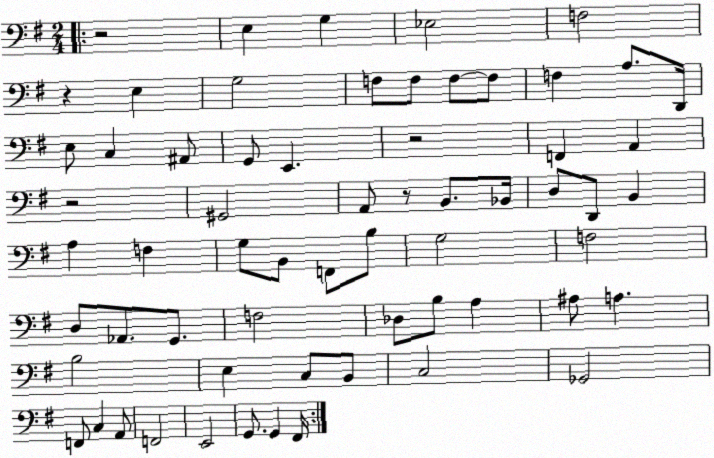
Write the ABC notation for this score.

X:1
T:
M:2/4
L:1/8
K:G clef=bass
|: z4 | E,2 G,2 | _E,4 | =F,4 |
z2 E,2 | G,4 | =F, =F, =F,- =F, | =F,2 A,3/2 D,,/2 |
E, C,2 ^A,, | G,, E,,3 | z4 | =F,,2 A,,2 |
z4 | ^G,,4 | A,, z B,,3/2 _B,,/2 | D, D,, B,,2 |
A,2 =F,2 | G, B,, =F,, B, | G,4 | =F,4 |
D, _A,,3/2 G,,3/2 | =F,4 | _D, B, A,2 | ^A, =A,3 |
B,4 | E,2 C, B,, | C,4 | _G,,4 |
=F,, C,2 A,, | =F,,4 | E,,4 | G,,3/2 G,,2 F,,/2 :|